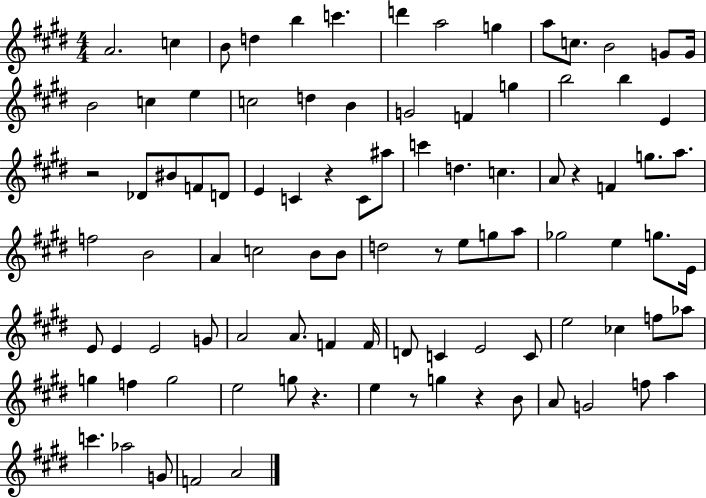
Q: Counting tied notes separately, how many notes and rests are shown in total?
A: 95